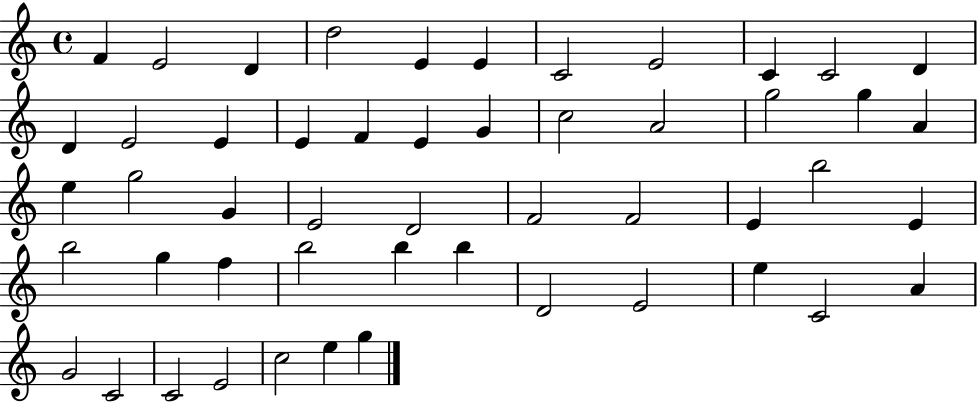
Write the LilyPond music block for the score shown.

{
  \clef treble
  \time 4/4
  \defaultTimeSignature
  \key c \major
  f'4 e'2 d'4 | d''2 e'4 e'4 | c'2 e'2 | c'4 c'2 d'4 | \break d'4 e'2 e'4 | e'4 f'4 e'4 g'4 | c''2 a'2 | g''2 g''4 a'4 | \break e''4 g''2 g'4 | e'2 d'2 | f'2 f'2 | e'4 b''2 e'4 | \break b''2 g''4 f''4 | b''2 b''4 b''4 | d'2 e'2 | e''4 c'2 a'4 | \break g'2 c'2 | c'2 e'2 | c''2 e''4 g''4 | \bar "|."
}